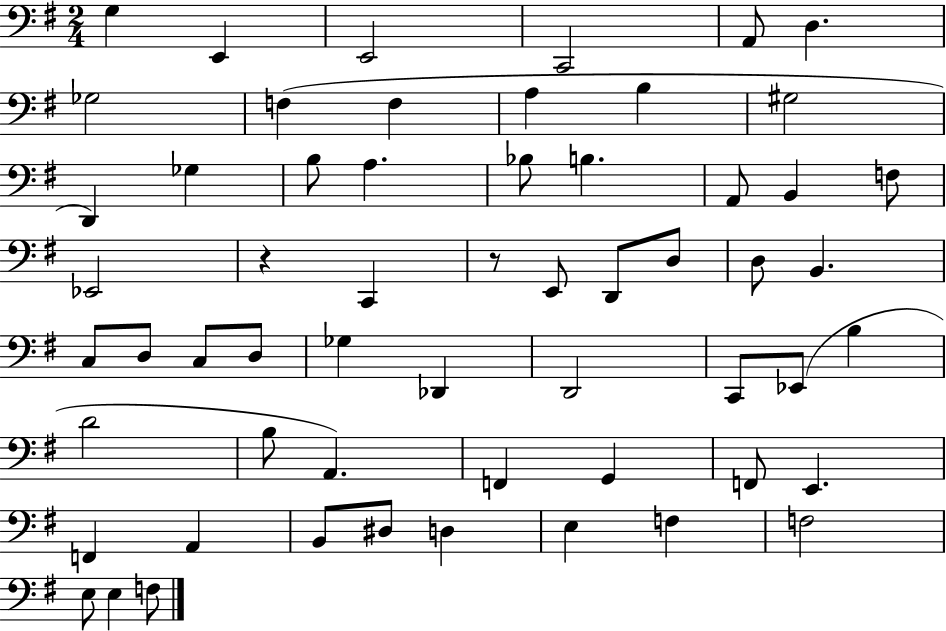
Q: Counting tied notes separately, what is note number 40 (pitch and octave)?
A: B3